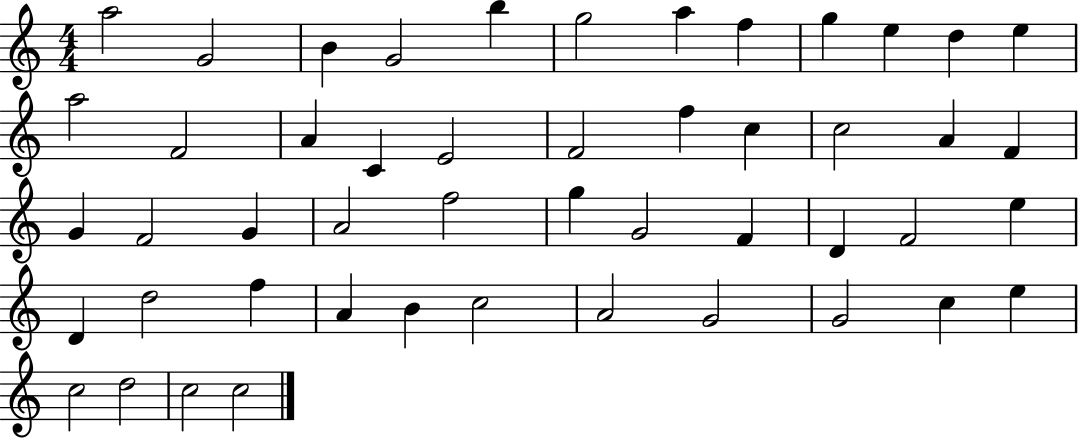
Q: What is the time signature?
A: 4/4